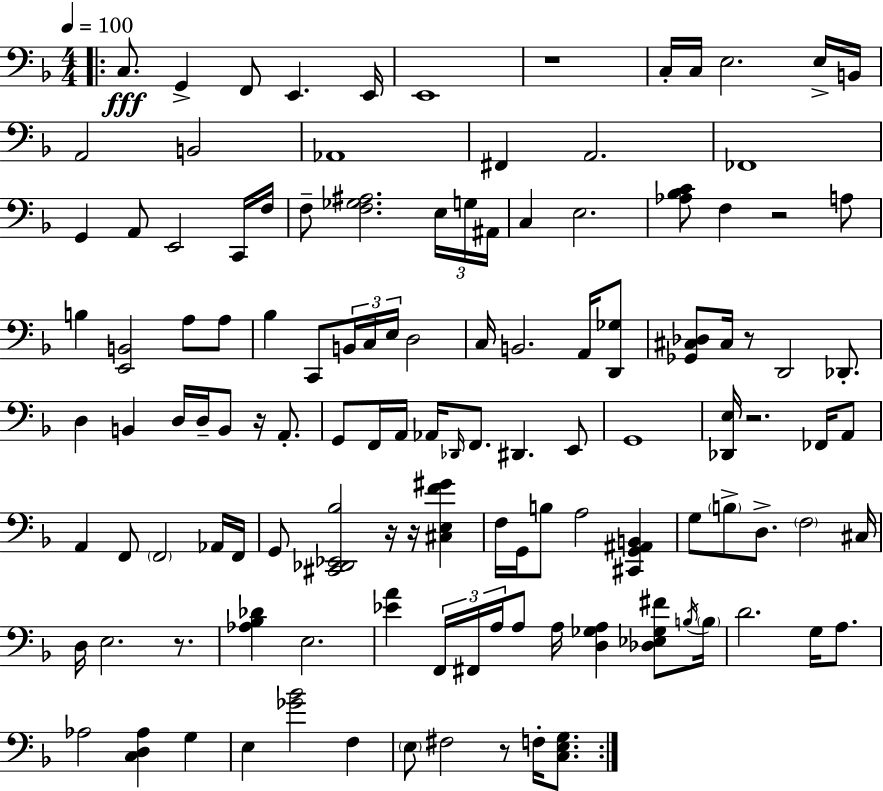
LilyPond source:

{
  \clef bass
  \numericTimeSignature
  \time 4/4
  \key f \major
  \tempo 4 = 100
  \repeat volta 2 { \bar ".|:" c8.\fff g,4-> f,8 e,4. e,16 | e,1 | r1 | c16-. c16 e2. e16-> b,16 | \break a,2 b,2 | aes,1 | fis,4 a,2. | fes,1 | \break g,4 a,8 e,2 c,16 f16 | f8-- <f ges ais>2. \tuplet 3/2 { e16 g16 ais,16 } | c4 e2. | <aes bes c'>8 f4 r2 a8 | \break b4 <e, b,>2 a8 a8 | bes4 c,8 \tuplet 3/2 { b,16 c16 e16 } d2 | c16 b,2. a,16 <d, ges>8 | <ges, cis des>8 cis16 r8 d,2 des,8.-. | \break d4 b,4 d16 d16-- b,8 r16 a,8.-. | g,8 f,16 a,16 aes,16 \grace { des,16 } f,8. dis,4. e,8 | g,1 | <des, e>16 r2. fes,16 a,8 | \break a,4 f,8 \parenthesize f,2 aes,16 f,16 | g,8 <cis, des, ees, bes>2 r16 r16 <cis e f' gis'>4 | f16 g,16 b8 a2 <cis, g, ais, b,>4 | g8 \parenthesize b8-> d8.-> \parenthesize f2 cis16 | \break d16 e2. r8. | <aes bes des'>4 e2. | <ees' a'>4 \tuplet 3/2 { f,16 fis,16 a16 } a8 a16 <d ges a>4 <des ees ges fis'>8 \acciaccatura { b16 } \parenthesize b16 | d'2. g16 a8. | \break aes2 <c d aes>4 g4 | e4 <ges' bes'>2 f4 | \parenthesize e8 fis2 r8 f16-. <c e g>8. | }
}